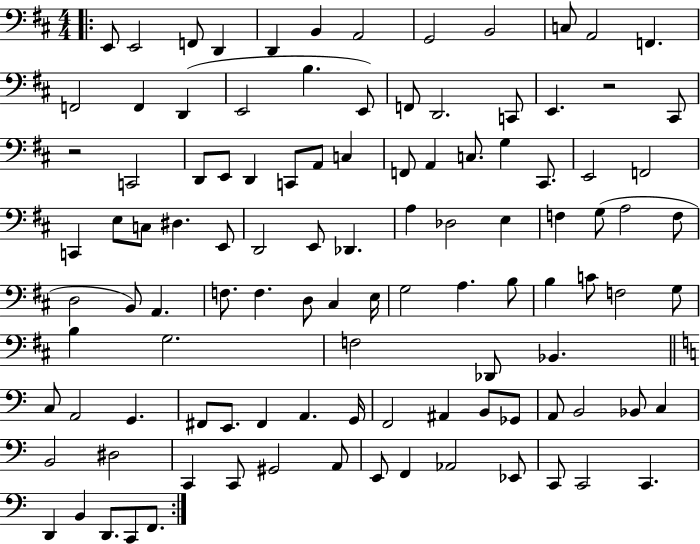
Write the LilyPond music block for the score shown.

{
  \clef bass
  \numericTimeSignature
  \time 4/4
  \key d \major
  \repeat volta 2 { \bar ".|:" e,8 e,2 f,8 d,4 | d,4 b,4 a,2 | g,2 b,2 | c8 a,2 f,4. | \break f,2 f,4 d,4( | e,2 b4. e,8) | f,8 d,2. c,8 | e,4. r2 cis,8 | \break r2 c,2 | d,8 e,8 d,4 c,8 a,8 c4 | f,8 a,4 c8. g4 cis,8. | e,2 f,2 | \break c,4 e8 c8 dis4. e,8 | d,2 e,8 des,4. | a4 des2 e4 | f4 g8( a2 f8 | \break d2 b,8) a,4. | f8. f4. d8 cis4 e16 | g2 a4. b8 | b4 c'8 f2 g8 | \break b4 g2. | f2 des,8 bes,4. | \bar "||" \break \key a \minor c8 a,2 g,4. | fis,8 e,8. fis,4 a,4. g,16 | f,2 ais,4 b,8 ges,8 | a,8 b,2 bes,8 c4 | \break b,2 dis2 | c,4 c,8 gis,2 a,8 | e,8 f,4 aes,2 ees,8 | c,8 c,2 c,4. | \break d,4 b,4 d,8. c,8 f,8. | }
}